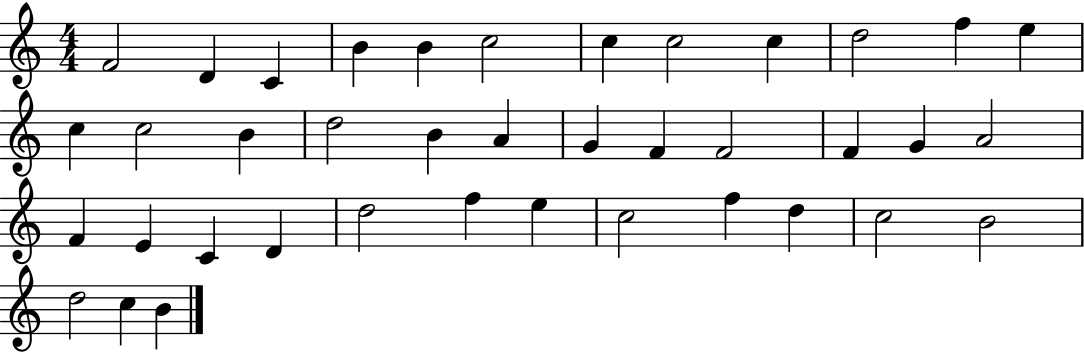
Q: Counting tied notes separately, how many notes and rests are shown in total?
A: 39